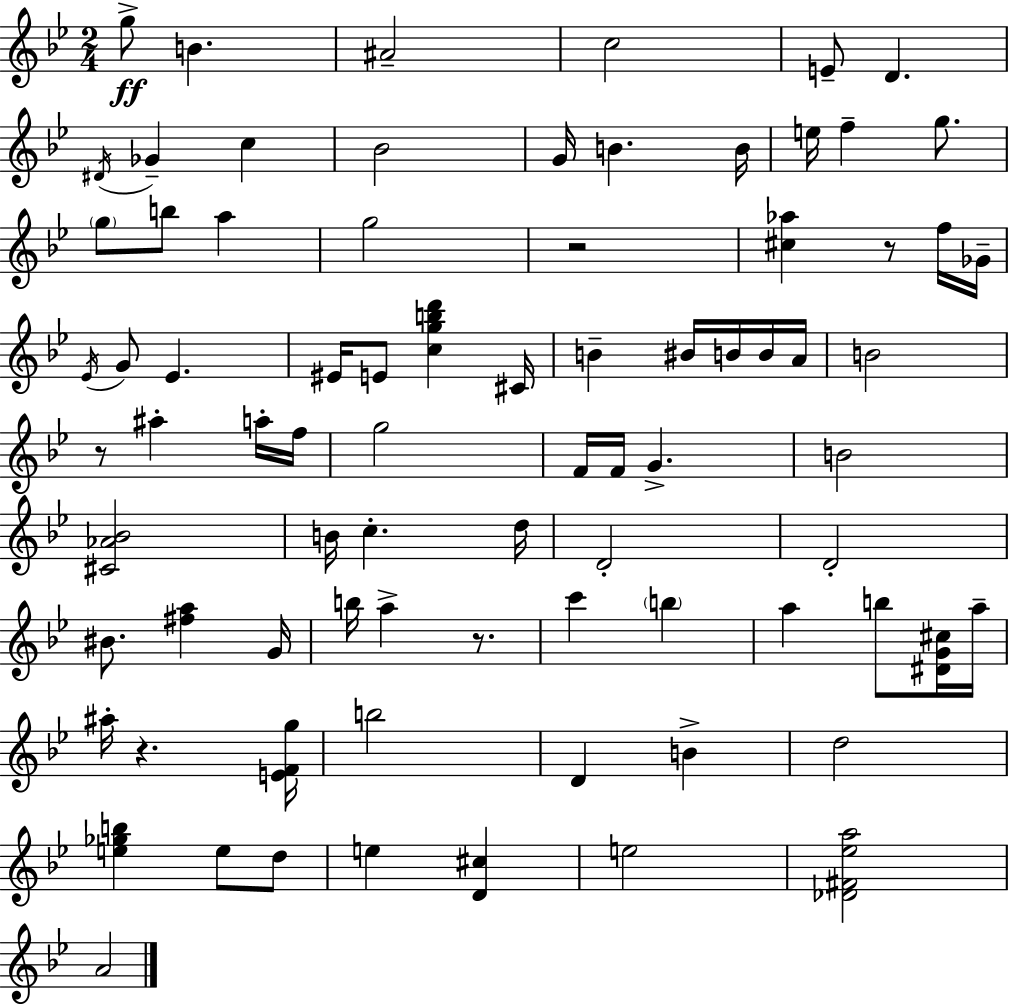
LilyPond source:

{
  \clef treble
  \numericTimeSignature
  \time 2/4
  \key g \minor
  g''8->\ff b'4. | ais'2-- | c''2 | e'8-- d'4. | \break \acciaccatura { dis'16 } ges'4-- c''4 | bes'2 | g'16 b'4. b'16 | e''16 f''4-- g''8. | \break \parenthesize g''8 b''8 a''4 | g''2 | r2 | <cis'' aes''>4 r8 f''16 ges'16-- | \break \acciaccatura { ees'16 } g'8 ees'4. | eis'16 e'8 <c'' g'' b'' d'''>4 cis'16 | b'4-- bis'16 b'16 b'16 a'16 | b'2 | \break r8 ais''4-. a''16-. f''16 | g''2 | f'16 f'16 g'4.-> | b'2 | \break <cis' aes' bes'>2 | b'16 c''4.-. d''16 | d'2-. | d'2-. | \break bis'8. <fis'' a''>4 g'16 | b''16 a''4-> r8. | c'''4 \parenthesize b''4 | a''4 b''8 <dis' g' cis''>16 a''16-- | \break ais''16-. r4. <e' f' g''>16 | b''2 | d'4 b'4-> | d''2 | \break <e'' ges'' b''>4 e''8 d''8 | e''4 <d' cis''>4 | e''2 | <des' fis' ees'' a''>2 | \break a'2 | \bar "|."
}